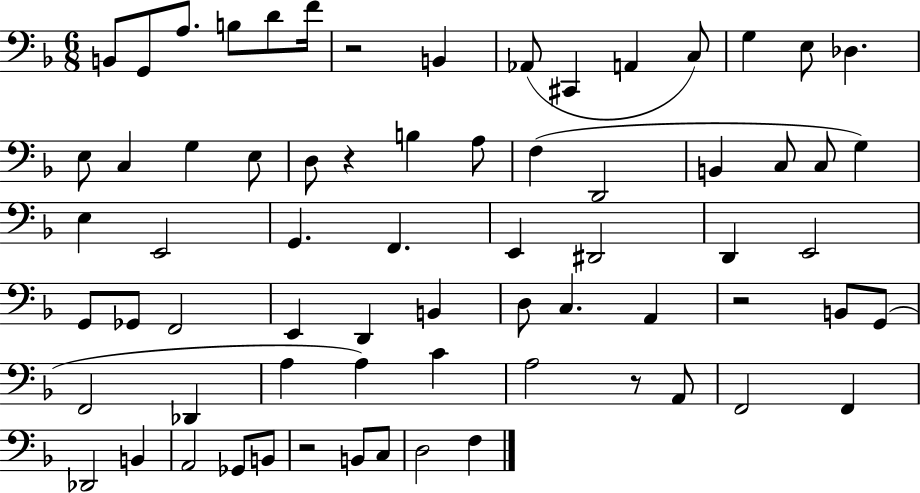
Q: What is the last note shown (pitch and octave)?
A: F3